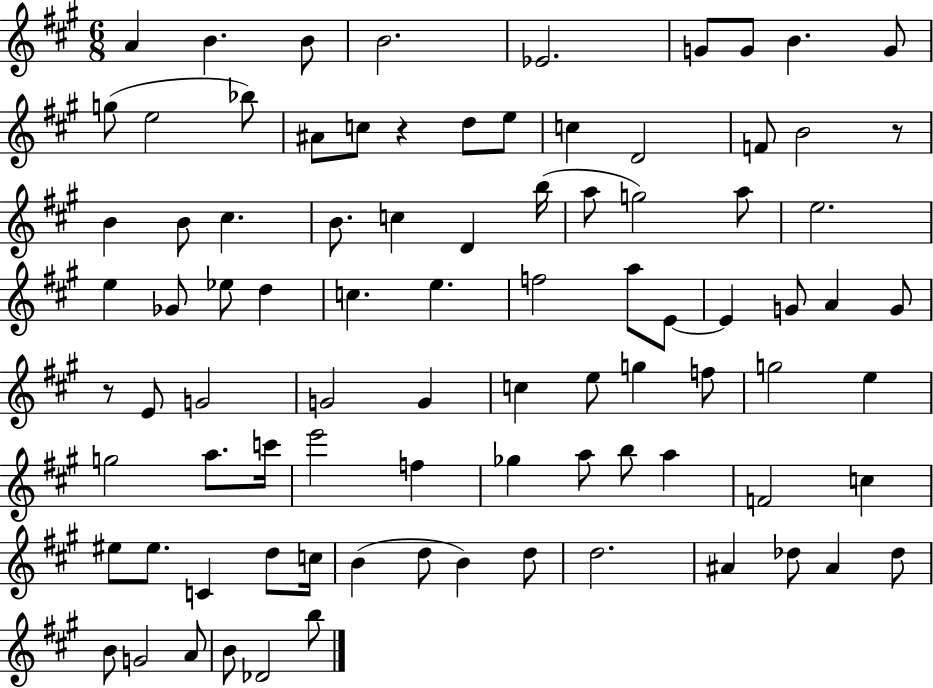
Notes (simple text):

A4/q B4/q. B4/e B4/h. Eb4/h. G4/e G4/e B4/q. G4/e G5/e E5/h Bb5/e A#4/e C5/e R/q D5/e E5/e C5/q D4/h F4/e B4/h R/e B4/q B4/e C#5/q. B4/e. C5/q D4/q B5/s A5/e G5/h A5/e E5/h. E5/q Gb4/e Eb5/e D5/q C5/q. E5/q. F5/h A5/e E4/e E4/q G4/e A4/q G4/e R/e E4/e G4/h G4/h G4/q C5/q E5/e G5/q F5/e G5/h E5/q G5/h A5/e. C6/s E6/h F5/q Gb5/q A5/e B5/e A5/q F4/h C5/q E#5/e E#5/e. C4/q D5/e C5/s B4/q D5/e B4/q D5/e D5/h. A#4/q Db5/e A#4/q Db5/e B4/e G4/h A4/e B4/e Db4/h B5/e